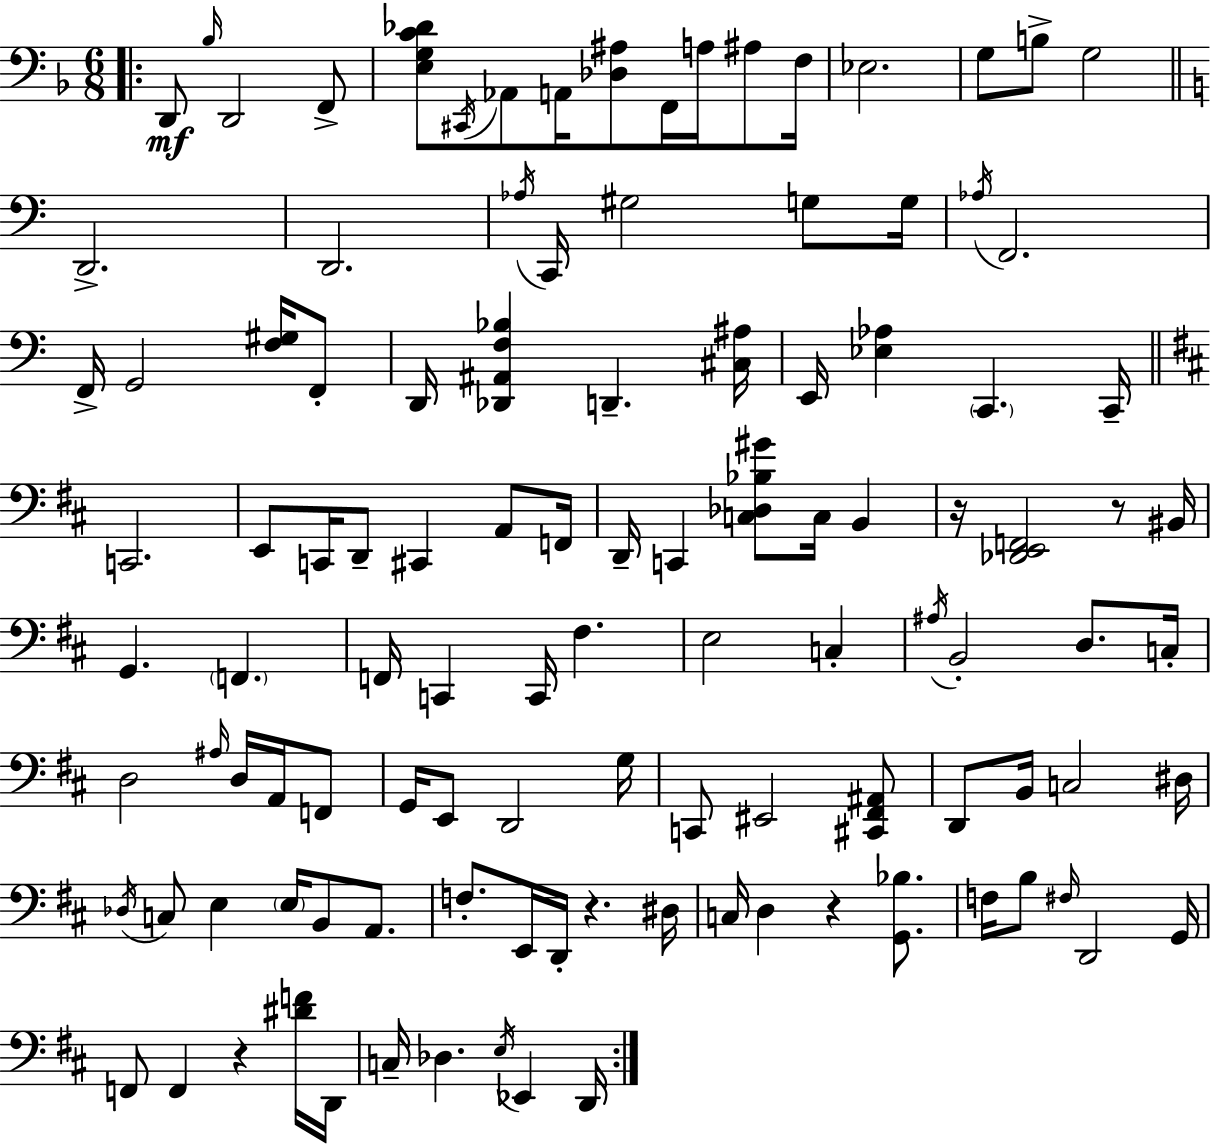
X:1
T:
M:6/8
L:1/8
K:F clef=bass
|: !mf!D,, {B,/2} D,,4 !accent!F,, | [E,G,C_D] {/^C,,/2} _A,, =A,,/2 [_D,^A,] F,,/2 =A,/2 ^A, F,/2 | _E,6 | G, !accent!=B, G,4 ||
K:Am clef=bass
!accent!D,,6 | D,,6 | {/_A,/2} C,,/2 ^G,4 =G, =G,/2 | {/_A,/2} F,,6 |
!accent!F,,/2 G,,4 [F,^G,]/2 .F,, | D,,/2 [_D,,^A,,F,_B,]2 !tenuto!=D,,3 [^C,^A,]/2 | E,,/2 [_E,_A,]2 C,,3 !tenuto!C,,/2 ||
K:D clef=bass
=C,,6 | E,, =C,,/2 !tenuto!D,, ^C,,2 A,, =F,,/2 | !tenuto!D,,/2 =C,,2 [=C,_D,_B,^G] =C,/2 =B,,2 | z/2 [_D,,E,,=F,,]4 z ^B,,/2 |
G,,3 =F,,3 | =F,,/2 =C,,2 =C,,/2 ^F,3 | E,4 .=C,2 | {/^A,/2} .B,,4 D,3/2 .=C,/2 |
D,4 {^A,/2} D,/2 =A,,/2 =F,, | G,,/2 E,, D,,4 G,/2 | =C,, ^E,,4 [^C,,F,,^A,,] | D,, B,,/2 =C,4 ^D,/2 |
{/_D,/2} =C, E,2 E,/2 B,, A,,3/2 | .=F,3/2 E,,/2 .D,,/2 z3 ^D,/2 | =C,/2 D,2 z2 [G,,_B,]3/2 | =F,/2 B, {^F,/2} D,,4 G,,/2 |
=F,, =F,,2 z2 [^D=F]/2 =D,,/2 | !tenuto!=C,/2 _D,3 {/E,/2} _E,,2 =D,,/2 :|